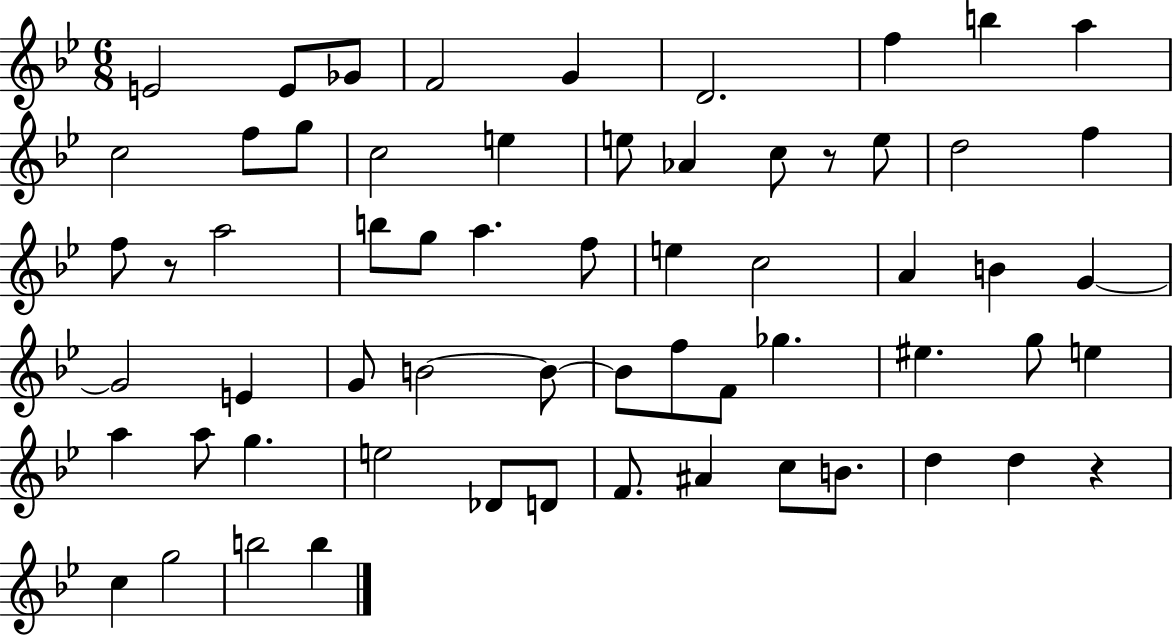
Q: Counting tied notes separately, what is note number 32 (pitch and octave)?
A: G4